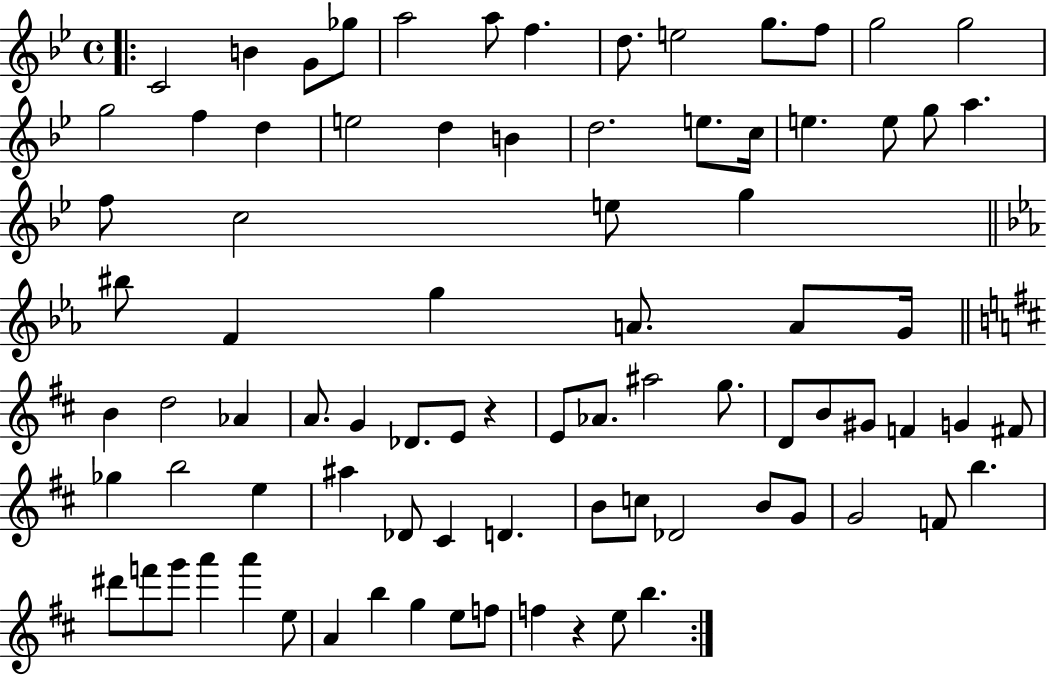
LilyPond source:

{
  \clef treble
  \time 4/4
  \defaultTimeSignature
  \key bes \major
  \repeat volta 2 { \bar ".|:" c'2 b'4 g'8 ges''8 | a''2 a''8 f''4. | d''8. e''2 g''8. f''8 | g''2 g''2 | \break g''2 f''4 d''4 | e''2 d''4 b'4 | d''2. e''8. c''16 | e''4. e''8 g''8 a''4. | \break f''8 c''2 e''8 g''4 | \bar "||" \break \key c \minor bis''8 f'4 g''4 a'8. a'8 g'16 | \bar "||" \break \key d \major b'4 d''2 aes'4 | a'8. g'4 des'8. e'8 r4 | e'8 aes'8. ais''2 g''8. | d'8 b'8 gis'8 f'4 g'4 fis'8 | \break ges''4 b''2 e''4 | ais''4 des'8 cis'4 d'4. | b'8 c''8 des'2 b'8 g'8 | g'2 f'8 b''4. | \break dis'''8 f'''8 g'''8 a'''4 a'''4 e''8 | a'4 b''4 g''4 e''8 f''8 | f''4 r4 e''8 b''4. | }
}